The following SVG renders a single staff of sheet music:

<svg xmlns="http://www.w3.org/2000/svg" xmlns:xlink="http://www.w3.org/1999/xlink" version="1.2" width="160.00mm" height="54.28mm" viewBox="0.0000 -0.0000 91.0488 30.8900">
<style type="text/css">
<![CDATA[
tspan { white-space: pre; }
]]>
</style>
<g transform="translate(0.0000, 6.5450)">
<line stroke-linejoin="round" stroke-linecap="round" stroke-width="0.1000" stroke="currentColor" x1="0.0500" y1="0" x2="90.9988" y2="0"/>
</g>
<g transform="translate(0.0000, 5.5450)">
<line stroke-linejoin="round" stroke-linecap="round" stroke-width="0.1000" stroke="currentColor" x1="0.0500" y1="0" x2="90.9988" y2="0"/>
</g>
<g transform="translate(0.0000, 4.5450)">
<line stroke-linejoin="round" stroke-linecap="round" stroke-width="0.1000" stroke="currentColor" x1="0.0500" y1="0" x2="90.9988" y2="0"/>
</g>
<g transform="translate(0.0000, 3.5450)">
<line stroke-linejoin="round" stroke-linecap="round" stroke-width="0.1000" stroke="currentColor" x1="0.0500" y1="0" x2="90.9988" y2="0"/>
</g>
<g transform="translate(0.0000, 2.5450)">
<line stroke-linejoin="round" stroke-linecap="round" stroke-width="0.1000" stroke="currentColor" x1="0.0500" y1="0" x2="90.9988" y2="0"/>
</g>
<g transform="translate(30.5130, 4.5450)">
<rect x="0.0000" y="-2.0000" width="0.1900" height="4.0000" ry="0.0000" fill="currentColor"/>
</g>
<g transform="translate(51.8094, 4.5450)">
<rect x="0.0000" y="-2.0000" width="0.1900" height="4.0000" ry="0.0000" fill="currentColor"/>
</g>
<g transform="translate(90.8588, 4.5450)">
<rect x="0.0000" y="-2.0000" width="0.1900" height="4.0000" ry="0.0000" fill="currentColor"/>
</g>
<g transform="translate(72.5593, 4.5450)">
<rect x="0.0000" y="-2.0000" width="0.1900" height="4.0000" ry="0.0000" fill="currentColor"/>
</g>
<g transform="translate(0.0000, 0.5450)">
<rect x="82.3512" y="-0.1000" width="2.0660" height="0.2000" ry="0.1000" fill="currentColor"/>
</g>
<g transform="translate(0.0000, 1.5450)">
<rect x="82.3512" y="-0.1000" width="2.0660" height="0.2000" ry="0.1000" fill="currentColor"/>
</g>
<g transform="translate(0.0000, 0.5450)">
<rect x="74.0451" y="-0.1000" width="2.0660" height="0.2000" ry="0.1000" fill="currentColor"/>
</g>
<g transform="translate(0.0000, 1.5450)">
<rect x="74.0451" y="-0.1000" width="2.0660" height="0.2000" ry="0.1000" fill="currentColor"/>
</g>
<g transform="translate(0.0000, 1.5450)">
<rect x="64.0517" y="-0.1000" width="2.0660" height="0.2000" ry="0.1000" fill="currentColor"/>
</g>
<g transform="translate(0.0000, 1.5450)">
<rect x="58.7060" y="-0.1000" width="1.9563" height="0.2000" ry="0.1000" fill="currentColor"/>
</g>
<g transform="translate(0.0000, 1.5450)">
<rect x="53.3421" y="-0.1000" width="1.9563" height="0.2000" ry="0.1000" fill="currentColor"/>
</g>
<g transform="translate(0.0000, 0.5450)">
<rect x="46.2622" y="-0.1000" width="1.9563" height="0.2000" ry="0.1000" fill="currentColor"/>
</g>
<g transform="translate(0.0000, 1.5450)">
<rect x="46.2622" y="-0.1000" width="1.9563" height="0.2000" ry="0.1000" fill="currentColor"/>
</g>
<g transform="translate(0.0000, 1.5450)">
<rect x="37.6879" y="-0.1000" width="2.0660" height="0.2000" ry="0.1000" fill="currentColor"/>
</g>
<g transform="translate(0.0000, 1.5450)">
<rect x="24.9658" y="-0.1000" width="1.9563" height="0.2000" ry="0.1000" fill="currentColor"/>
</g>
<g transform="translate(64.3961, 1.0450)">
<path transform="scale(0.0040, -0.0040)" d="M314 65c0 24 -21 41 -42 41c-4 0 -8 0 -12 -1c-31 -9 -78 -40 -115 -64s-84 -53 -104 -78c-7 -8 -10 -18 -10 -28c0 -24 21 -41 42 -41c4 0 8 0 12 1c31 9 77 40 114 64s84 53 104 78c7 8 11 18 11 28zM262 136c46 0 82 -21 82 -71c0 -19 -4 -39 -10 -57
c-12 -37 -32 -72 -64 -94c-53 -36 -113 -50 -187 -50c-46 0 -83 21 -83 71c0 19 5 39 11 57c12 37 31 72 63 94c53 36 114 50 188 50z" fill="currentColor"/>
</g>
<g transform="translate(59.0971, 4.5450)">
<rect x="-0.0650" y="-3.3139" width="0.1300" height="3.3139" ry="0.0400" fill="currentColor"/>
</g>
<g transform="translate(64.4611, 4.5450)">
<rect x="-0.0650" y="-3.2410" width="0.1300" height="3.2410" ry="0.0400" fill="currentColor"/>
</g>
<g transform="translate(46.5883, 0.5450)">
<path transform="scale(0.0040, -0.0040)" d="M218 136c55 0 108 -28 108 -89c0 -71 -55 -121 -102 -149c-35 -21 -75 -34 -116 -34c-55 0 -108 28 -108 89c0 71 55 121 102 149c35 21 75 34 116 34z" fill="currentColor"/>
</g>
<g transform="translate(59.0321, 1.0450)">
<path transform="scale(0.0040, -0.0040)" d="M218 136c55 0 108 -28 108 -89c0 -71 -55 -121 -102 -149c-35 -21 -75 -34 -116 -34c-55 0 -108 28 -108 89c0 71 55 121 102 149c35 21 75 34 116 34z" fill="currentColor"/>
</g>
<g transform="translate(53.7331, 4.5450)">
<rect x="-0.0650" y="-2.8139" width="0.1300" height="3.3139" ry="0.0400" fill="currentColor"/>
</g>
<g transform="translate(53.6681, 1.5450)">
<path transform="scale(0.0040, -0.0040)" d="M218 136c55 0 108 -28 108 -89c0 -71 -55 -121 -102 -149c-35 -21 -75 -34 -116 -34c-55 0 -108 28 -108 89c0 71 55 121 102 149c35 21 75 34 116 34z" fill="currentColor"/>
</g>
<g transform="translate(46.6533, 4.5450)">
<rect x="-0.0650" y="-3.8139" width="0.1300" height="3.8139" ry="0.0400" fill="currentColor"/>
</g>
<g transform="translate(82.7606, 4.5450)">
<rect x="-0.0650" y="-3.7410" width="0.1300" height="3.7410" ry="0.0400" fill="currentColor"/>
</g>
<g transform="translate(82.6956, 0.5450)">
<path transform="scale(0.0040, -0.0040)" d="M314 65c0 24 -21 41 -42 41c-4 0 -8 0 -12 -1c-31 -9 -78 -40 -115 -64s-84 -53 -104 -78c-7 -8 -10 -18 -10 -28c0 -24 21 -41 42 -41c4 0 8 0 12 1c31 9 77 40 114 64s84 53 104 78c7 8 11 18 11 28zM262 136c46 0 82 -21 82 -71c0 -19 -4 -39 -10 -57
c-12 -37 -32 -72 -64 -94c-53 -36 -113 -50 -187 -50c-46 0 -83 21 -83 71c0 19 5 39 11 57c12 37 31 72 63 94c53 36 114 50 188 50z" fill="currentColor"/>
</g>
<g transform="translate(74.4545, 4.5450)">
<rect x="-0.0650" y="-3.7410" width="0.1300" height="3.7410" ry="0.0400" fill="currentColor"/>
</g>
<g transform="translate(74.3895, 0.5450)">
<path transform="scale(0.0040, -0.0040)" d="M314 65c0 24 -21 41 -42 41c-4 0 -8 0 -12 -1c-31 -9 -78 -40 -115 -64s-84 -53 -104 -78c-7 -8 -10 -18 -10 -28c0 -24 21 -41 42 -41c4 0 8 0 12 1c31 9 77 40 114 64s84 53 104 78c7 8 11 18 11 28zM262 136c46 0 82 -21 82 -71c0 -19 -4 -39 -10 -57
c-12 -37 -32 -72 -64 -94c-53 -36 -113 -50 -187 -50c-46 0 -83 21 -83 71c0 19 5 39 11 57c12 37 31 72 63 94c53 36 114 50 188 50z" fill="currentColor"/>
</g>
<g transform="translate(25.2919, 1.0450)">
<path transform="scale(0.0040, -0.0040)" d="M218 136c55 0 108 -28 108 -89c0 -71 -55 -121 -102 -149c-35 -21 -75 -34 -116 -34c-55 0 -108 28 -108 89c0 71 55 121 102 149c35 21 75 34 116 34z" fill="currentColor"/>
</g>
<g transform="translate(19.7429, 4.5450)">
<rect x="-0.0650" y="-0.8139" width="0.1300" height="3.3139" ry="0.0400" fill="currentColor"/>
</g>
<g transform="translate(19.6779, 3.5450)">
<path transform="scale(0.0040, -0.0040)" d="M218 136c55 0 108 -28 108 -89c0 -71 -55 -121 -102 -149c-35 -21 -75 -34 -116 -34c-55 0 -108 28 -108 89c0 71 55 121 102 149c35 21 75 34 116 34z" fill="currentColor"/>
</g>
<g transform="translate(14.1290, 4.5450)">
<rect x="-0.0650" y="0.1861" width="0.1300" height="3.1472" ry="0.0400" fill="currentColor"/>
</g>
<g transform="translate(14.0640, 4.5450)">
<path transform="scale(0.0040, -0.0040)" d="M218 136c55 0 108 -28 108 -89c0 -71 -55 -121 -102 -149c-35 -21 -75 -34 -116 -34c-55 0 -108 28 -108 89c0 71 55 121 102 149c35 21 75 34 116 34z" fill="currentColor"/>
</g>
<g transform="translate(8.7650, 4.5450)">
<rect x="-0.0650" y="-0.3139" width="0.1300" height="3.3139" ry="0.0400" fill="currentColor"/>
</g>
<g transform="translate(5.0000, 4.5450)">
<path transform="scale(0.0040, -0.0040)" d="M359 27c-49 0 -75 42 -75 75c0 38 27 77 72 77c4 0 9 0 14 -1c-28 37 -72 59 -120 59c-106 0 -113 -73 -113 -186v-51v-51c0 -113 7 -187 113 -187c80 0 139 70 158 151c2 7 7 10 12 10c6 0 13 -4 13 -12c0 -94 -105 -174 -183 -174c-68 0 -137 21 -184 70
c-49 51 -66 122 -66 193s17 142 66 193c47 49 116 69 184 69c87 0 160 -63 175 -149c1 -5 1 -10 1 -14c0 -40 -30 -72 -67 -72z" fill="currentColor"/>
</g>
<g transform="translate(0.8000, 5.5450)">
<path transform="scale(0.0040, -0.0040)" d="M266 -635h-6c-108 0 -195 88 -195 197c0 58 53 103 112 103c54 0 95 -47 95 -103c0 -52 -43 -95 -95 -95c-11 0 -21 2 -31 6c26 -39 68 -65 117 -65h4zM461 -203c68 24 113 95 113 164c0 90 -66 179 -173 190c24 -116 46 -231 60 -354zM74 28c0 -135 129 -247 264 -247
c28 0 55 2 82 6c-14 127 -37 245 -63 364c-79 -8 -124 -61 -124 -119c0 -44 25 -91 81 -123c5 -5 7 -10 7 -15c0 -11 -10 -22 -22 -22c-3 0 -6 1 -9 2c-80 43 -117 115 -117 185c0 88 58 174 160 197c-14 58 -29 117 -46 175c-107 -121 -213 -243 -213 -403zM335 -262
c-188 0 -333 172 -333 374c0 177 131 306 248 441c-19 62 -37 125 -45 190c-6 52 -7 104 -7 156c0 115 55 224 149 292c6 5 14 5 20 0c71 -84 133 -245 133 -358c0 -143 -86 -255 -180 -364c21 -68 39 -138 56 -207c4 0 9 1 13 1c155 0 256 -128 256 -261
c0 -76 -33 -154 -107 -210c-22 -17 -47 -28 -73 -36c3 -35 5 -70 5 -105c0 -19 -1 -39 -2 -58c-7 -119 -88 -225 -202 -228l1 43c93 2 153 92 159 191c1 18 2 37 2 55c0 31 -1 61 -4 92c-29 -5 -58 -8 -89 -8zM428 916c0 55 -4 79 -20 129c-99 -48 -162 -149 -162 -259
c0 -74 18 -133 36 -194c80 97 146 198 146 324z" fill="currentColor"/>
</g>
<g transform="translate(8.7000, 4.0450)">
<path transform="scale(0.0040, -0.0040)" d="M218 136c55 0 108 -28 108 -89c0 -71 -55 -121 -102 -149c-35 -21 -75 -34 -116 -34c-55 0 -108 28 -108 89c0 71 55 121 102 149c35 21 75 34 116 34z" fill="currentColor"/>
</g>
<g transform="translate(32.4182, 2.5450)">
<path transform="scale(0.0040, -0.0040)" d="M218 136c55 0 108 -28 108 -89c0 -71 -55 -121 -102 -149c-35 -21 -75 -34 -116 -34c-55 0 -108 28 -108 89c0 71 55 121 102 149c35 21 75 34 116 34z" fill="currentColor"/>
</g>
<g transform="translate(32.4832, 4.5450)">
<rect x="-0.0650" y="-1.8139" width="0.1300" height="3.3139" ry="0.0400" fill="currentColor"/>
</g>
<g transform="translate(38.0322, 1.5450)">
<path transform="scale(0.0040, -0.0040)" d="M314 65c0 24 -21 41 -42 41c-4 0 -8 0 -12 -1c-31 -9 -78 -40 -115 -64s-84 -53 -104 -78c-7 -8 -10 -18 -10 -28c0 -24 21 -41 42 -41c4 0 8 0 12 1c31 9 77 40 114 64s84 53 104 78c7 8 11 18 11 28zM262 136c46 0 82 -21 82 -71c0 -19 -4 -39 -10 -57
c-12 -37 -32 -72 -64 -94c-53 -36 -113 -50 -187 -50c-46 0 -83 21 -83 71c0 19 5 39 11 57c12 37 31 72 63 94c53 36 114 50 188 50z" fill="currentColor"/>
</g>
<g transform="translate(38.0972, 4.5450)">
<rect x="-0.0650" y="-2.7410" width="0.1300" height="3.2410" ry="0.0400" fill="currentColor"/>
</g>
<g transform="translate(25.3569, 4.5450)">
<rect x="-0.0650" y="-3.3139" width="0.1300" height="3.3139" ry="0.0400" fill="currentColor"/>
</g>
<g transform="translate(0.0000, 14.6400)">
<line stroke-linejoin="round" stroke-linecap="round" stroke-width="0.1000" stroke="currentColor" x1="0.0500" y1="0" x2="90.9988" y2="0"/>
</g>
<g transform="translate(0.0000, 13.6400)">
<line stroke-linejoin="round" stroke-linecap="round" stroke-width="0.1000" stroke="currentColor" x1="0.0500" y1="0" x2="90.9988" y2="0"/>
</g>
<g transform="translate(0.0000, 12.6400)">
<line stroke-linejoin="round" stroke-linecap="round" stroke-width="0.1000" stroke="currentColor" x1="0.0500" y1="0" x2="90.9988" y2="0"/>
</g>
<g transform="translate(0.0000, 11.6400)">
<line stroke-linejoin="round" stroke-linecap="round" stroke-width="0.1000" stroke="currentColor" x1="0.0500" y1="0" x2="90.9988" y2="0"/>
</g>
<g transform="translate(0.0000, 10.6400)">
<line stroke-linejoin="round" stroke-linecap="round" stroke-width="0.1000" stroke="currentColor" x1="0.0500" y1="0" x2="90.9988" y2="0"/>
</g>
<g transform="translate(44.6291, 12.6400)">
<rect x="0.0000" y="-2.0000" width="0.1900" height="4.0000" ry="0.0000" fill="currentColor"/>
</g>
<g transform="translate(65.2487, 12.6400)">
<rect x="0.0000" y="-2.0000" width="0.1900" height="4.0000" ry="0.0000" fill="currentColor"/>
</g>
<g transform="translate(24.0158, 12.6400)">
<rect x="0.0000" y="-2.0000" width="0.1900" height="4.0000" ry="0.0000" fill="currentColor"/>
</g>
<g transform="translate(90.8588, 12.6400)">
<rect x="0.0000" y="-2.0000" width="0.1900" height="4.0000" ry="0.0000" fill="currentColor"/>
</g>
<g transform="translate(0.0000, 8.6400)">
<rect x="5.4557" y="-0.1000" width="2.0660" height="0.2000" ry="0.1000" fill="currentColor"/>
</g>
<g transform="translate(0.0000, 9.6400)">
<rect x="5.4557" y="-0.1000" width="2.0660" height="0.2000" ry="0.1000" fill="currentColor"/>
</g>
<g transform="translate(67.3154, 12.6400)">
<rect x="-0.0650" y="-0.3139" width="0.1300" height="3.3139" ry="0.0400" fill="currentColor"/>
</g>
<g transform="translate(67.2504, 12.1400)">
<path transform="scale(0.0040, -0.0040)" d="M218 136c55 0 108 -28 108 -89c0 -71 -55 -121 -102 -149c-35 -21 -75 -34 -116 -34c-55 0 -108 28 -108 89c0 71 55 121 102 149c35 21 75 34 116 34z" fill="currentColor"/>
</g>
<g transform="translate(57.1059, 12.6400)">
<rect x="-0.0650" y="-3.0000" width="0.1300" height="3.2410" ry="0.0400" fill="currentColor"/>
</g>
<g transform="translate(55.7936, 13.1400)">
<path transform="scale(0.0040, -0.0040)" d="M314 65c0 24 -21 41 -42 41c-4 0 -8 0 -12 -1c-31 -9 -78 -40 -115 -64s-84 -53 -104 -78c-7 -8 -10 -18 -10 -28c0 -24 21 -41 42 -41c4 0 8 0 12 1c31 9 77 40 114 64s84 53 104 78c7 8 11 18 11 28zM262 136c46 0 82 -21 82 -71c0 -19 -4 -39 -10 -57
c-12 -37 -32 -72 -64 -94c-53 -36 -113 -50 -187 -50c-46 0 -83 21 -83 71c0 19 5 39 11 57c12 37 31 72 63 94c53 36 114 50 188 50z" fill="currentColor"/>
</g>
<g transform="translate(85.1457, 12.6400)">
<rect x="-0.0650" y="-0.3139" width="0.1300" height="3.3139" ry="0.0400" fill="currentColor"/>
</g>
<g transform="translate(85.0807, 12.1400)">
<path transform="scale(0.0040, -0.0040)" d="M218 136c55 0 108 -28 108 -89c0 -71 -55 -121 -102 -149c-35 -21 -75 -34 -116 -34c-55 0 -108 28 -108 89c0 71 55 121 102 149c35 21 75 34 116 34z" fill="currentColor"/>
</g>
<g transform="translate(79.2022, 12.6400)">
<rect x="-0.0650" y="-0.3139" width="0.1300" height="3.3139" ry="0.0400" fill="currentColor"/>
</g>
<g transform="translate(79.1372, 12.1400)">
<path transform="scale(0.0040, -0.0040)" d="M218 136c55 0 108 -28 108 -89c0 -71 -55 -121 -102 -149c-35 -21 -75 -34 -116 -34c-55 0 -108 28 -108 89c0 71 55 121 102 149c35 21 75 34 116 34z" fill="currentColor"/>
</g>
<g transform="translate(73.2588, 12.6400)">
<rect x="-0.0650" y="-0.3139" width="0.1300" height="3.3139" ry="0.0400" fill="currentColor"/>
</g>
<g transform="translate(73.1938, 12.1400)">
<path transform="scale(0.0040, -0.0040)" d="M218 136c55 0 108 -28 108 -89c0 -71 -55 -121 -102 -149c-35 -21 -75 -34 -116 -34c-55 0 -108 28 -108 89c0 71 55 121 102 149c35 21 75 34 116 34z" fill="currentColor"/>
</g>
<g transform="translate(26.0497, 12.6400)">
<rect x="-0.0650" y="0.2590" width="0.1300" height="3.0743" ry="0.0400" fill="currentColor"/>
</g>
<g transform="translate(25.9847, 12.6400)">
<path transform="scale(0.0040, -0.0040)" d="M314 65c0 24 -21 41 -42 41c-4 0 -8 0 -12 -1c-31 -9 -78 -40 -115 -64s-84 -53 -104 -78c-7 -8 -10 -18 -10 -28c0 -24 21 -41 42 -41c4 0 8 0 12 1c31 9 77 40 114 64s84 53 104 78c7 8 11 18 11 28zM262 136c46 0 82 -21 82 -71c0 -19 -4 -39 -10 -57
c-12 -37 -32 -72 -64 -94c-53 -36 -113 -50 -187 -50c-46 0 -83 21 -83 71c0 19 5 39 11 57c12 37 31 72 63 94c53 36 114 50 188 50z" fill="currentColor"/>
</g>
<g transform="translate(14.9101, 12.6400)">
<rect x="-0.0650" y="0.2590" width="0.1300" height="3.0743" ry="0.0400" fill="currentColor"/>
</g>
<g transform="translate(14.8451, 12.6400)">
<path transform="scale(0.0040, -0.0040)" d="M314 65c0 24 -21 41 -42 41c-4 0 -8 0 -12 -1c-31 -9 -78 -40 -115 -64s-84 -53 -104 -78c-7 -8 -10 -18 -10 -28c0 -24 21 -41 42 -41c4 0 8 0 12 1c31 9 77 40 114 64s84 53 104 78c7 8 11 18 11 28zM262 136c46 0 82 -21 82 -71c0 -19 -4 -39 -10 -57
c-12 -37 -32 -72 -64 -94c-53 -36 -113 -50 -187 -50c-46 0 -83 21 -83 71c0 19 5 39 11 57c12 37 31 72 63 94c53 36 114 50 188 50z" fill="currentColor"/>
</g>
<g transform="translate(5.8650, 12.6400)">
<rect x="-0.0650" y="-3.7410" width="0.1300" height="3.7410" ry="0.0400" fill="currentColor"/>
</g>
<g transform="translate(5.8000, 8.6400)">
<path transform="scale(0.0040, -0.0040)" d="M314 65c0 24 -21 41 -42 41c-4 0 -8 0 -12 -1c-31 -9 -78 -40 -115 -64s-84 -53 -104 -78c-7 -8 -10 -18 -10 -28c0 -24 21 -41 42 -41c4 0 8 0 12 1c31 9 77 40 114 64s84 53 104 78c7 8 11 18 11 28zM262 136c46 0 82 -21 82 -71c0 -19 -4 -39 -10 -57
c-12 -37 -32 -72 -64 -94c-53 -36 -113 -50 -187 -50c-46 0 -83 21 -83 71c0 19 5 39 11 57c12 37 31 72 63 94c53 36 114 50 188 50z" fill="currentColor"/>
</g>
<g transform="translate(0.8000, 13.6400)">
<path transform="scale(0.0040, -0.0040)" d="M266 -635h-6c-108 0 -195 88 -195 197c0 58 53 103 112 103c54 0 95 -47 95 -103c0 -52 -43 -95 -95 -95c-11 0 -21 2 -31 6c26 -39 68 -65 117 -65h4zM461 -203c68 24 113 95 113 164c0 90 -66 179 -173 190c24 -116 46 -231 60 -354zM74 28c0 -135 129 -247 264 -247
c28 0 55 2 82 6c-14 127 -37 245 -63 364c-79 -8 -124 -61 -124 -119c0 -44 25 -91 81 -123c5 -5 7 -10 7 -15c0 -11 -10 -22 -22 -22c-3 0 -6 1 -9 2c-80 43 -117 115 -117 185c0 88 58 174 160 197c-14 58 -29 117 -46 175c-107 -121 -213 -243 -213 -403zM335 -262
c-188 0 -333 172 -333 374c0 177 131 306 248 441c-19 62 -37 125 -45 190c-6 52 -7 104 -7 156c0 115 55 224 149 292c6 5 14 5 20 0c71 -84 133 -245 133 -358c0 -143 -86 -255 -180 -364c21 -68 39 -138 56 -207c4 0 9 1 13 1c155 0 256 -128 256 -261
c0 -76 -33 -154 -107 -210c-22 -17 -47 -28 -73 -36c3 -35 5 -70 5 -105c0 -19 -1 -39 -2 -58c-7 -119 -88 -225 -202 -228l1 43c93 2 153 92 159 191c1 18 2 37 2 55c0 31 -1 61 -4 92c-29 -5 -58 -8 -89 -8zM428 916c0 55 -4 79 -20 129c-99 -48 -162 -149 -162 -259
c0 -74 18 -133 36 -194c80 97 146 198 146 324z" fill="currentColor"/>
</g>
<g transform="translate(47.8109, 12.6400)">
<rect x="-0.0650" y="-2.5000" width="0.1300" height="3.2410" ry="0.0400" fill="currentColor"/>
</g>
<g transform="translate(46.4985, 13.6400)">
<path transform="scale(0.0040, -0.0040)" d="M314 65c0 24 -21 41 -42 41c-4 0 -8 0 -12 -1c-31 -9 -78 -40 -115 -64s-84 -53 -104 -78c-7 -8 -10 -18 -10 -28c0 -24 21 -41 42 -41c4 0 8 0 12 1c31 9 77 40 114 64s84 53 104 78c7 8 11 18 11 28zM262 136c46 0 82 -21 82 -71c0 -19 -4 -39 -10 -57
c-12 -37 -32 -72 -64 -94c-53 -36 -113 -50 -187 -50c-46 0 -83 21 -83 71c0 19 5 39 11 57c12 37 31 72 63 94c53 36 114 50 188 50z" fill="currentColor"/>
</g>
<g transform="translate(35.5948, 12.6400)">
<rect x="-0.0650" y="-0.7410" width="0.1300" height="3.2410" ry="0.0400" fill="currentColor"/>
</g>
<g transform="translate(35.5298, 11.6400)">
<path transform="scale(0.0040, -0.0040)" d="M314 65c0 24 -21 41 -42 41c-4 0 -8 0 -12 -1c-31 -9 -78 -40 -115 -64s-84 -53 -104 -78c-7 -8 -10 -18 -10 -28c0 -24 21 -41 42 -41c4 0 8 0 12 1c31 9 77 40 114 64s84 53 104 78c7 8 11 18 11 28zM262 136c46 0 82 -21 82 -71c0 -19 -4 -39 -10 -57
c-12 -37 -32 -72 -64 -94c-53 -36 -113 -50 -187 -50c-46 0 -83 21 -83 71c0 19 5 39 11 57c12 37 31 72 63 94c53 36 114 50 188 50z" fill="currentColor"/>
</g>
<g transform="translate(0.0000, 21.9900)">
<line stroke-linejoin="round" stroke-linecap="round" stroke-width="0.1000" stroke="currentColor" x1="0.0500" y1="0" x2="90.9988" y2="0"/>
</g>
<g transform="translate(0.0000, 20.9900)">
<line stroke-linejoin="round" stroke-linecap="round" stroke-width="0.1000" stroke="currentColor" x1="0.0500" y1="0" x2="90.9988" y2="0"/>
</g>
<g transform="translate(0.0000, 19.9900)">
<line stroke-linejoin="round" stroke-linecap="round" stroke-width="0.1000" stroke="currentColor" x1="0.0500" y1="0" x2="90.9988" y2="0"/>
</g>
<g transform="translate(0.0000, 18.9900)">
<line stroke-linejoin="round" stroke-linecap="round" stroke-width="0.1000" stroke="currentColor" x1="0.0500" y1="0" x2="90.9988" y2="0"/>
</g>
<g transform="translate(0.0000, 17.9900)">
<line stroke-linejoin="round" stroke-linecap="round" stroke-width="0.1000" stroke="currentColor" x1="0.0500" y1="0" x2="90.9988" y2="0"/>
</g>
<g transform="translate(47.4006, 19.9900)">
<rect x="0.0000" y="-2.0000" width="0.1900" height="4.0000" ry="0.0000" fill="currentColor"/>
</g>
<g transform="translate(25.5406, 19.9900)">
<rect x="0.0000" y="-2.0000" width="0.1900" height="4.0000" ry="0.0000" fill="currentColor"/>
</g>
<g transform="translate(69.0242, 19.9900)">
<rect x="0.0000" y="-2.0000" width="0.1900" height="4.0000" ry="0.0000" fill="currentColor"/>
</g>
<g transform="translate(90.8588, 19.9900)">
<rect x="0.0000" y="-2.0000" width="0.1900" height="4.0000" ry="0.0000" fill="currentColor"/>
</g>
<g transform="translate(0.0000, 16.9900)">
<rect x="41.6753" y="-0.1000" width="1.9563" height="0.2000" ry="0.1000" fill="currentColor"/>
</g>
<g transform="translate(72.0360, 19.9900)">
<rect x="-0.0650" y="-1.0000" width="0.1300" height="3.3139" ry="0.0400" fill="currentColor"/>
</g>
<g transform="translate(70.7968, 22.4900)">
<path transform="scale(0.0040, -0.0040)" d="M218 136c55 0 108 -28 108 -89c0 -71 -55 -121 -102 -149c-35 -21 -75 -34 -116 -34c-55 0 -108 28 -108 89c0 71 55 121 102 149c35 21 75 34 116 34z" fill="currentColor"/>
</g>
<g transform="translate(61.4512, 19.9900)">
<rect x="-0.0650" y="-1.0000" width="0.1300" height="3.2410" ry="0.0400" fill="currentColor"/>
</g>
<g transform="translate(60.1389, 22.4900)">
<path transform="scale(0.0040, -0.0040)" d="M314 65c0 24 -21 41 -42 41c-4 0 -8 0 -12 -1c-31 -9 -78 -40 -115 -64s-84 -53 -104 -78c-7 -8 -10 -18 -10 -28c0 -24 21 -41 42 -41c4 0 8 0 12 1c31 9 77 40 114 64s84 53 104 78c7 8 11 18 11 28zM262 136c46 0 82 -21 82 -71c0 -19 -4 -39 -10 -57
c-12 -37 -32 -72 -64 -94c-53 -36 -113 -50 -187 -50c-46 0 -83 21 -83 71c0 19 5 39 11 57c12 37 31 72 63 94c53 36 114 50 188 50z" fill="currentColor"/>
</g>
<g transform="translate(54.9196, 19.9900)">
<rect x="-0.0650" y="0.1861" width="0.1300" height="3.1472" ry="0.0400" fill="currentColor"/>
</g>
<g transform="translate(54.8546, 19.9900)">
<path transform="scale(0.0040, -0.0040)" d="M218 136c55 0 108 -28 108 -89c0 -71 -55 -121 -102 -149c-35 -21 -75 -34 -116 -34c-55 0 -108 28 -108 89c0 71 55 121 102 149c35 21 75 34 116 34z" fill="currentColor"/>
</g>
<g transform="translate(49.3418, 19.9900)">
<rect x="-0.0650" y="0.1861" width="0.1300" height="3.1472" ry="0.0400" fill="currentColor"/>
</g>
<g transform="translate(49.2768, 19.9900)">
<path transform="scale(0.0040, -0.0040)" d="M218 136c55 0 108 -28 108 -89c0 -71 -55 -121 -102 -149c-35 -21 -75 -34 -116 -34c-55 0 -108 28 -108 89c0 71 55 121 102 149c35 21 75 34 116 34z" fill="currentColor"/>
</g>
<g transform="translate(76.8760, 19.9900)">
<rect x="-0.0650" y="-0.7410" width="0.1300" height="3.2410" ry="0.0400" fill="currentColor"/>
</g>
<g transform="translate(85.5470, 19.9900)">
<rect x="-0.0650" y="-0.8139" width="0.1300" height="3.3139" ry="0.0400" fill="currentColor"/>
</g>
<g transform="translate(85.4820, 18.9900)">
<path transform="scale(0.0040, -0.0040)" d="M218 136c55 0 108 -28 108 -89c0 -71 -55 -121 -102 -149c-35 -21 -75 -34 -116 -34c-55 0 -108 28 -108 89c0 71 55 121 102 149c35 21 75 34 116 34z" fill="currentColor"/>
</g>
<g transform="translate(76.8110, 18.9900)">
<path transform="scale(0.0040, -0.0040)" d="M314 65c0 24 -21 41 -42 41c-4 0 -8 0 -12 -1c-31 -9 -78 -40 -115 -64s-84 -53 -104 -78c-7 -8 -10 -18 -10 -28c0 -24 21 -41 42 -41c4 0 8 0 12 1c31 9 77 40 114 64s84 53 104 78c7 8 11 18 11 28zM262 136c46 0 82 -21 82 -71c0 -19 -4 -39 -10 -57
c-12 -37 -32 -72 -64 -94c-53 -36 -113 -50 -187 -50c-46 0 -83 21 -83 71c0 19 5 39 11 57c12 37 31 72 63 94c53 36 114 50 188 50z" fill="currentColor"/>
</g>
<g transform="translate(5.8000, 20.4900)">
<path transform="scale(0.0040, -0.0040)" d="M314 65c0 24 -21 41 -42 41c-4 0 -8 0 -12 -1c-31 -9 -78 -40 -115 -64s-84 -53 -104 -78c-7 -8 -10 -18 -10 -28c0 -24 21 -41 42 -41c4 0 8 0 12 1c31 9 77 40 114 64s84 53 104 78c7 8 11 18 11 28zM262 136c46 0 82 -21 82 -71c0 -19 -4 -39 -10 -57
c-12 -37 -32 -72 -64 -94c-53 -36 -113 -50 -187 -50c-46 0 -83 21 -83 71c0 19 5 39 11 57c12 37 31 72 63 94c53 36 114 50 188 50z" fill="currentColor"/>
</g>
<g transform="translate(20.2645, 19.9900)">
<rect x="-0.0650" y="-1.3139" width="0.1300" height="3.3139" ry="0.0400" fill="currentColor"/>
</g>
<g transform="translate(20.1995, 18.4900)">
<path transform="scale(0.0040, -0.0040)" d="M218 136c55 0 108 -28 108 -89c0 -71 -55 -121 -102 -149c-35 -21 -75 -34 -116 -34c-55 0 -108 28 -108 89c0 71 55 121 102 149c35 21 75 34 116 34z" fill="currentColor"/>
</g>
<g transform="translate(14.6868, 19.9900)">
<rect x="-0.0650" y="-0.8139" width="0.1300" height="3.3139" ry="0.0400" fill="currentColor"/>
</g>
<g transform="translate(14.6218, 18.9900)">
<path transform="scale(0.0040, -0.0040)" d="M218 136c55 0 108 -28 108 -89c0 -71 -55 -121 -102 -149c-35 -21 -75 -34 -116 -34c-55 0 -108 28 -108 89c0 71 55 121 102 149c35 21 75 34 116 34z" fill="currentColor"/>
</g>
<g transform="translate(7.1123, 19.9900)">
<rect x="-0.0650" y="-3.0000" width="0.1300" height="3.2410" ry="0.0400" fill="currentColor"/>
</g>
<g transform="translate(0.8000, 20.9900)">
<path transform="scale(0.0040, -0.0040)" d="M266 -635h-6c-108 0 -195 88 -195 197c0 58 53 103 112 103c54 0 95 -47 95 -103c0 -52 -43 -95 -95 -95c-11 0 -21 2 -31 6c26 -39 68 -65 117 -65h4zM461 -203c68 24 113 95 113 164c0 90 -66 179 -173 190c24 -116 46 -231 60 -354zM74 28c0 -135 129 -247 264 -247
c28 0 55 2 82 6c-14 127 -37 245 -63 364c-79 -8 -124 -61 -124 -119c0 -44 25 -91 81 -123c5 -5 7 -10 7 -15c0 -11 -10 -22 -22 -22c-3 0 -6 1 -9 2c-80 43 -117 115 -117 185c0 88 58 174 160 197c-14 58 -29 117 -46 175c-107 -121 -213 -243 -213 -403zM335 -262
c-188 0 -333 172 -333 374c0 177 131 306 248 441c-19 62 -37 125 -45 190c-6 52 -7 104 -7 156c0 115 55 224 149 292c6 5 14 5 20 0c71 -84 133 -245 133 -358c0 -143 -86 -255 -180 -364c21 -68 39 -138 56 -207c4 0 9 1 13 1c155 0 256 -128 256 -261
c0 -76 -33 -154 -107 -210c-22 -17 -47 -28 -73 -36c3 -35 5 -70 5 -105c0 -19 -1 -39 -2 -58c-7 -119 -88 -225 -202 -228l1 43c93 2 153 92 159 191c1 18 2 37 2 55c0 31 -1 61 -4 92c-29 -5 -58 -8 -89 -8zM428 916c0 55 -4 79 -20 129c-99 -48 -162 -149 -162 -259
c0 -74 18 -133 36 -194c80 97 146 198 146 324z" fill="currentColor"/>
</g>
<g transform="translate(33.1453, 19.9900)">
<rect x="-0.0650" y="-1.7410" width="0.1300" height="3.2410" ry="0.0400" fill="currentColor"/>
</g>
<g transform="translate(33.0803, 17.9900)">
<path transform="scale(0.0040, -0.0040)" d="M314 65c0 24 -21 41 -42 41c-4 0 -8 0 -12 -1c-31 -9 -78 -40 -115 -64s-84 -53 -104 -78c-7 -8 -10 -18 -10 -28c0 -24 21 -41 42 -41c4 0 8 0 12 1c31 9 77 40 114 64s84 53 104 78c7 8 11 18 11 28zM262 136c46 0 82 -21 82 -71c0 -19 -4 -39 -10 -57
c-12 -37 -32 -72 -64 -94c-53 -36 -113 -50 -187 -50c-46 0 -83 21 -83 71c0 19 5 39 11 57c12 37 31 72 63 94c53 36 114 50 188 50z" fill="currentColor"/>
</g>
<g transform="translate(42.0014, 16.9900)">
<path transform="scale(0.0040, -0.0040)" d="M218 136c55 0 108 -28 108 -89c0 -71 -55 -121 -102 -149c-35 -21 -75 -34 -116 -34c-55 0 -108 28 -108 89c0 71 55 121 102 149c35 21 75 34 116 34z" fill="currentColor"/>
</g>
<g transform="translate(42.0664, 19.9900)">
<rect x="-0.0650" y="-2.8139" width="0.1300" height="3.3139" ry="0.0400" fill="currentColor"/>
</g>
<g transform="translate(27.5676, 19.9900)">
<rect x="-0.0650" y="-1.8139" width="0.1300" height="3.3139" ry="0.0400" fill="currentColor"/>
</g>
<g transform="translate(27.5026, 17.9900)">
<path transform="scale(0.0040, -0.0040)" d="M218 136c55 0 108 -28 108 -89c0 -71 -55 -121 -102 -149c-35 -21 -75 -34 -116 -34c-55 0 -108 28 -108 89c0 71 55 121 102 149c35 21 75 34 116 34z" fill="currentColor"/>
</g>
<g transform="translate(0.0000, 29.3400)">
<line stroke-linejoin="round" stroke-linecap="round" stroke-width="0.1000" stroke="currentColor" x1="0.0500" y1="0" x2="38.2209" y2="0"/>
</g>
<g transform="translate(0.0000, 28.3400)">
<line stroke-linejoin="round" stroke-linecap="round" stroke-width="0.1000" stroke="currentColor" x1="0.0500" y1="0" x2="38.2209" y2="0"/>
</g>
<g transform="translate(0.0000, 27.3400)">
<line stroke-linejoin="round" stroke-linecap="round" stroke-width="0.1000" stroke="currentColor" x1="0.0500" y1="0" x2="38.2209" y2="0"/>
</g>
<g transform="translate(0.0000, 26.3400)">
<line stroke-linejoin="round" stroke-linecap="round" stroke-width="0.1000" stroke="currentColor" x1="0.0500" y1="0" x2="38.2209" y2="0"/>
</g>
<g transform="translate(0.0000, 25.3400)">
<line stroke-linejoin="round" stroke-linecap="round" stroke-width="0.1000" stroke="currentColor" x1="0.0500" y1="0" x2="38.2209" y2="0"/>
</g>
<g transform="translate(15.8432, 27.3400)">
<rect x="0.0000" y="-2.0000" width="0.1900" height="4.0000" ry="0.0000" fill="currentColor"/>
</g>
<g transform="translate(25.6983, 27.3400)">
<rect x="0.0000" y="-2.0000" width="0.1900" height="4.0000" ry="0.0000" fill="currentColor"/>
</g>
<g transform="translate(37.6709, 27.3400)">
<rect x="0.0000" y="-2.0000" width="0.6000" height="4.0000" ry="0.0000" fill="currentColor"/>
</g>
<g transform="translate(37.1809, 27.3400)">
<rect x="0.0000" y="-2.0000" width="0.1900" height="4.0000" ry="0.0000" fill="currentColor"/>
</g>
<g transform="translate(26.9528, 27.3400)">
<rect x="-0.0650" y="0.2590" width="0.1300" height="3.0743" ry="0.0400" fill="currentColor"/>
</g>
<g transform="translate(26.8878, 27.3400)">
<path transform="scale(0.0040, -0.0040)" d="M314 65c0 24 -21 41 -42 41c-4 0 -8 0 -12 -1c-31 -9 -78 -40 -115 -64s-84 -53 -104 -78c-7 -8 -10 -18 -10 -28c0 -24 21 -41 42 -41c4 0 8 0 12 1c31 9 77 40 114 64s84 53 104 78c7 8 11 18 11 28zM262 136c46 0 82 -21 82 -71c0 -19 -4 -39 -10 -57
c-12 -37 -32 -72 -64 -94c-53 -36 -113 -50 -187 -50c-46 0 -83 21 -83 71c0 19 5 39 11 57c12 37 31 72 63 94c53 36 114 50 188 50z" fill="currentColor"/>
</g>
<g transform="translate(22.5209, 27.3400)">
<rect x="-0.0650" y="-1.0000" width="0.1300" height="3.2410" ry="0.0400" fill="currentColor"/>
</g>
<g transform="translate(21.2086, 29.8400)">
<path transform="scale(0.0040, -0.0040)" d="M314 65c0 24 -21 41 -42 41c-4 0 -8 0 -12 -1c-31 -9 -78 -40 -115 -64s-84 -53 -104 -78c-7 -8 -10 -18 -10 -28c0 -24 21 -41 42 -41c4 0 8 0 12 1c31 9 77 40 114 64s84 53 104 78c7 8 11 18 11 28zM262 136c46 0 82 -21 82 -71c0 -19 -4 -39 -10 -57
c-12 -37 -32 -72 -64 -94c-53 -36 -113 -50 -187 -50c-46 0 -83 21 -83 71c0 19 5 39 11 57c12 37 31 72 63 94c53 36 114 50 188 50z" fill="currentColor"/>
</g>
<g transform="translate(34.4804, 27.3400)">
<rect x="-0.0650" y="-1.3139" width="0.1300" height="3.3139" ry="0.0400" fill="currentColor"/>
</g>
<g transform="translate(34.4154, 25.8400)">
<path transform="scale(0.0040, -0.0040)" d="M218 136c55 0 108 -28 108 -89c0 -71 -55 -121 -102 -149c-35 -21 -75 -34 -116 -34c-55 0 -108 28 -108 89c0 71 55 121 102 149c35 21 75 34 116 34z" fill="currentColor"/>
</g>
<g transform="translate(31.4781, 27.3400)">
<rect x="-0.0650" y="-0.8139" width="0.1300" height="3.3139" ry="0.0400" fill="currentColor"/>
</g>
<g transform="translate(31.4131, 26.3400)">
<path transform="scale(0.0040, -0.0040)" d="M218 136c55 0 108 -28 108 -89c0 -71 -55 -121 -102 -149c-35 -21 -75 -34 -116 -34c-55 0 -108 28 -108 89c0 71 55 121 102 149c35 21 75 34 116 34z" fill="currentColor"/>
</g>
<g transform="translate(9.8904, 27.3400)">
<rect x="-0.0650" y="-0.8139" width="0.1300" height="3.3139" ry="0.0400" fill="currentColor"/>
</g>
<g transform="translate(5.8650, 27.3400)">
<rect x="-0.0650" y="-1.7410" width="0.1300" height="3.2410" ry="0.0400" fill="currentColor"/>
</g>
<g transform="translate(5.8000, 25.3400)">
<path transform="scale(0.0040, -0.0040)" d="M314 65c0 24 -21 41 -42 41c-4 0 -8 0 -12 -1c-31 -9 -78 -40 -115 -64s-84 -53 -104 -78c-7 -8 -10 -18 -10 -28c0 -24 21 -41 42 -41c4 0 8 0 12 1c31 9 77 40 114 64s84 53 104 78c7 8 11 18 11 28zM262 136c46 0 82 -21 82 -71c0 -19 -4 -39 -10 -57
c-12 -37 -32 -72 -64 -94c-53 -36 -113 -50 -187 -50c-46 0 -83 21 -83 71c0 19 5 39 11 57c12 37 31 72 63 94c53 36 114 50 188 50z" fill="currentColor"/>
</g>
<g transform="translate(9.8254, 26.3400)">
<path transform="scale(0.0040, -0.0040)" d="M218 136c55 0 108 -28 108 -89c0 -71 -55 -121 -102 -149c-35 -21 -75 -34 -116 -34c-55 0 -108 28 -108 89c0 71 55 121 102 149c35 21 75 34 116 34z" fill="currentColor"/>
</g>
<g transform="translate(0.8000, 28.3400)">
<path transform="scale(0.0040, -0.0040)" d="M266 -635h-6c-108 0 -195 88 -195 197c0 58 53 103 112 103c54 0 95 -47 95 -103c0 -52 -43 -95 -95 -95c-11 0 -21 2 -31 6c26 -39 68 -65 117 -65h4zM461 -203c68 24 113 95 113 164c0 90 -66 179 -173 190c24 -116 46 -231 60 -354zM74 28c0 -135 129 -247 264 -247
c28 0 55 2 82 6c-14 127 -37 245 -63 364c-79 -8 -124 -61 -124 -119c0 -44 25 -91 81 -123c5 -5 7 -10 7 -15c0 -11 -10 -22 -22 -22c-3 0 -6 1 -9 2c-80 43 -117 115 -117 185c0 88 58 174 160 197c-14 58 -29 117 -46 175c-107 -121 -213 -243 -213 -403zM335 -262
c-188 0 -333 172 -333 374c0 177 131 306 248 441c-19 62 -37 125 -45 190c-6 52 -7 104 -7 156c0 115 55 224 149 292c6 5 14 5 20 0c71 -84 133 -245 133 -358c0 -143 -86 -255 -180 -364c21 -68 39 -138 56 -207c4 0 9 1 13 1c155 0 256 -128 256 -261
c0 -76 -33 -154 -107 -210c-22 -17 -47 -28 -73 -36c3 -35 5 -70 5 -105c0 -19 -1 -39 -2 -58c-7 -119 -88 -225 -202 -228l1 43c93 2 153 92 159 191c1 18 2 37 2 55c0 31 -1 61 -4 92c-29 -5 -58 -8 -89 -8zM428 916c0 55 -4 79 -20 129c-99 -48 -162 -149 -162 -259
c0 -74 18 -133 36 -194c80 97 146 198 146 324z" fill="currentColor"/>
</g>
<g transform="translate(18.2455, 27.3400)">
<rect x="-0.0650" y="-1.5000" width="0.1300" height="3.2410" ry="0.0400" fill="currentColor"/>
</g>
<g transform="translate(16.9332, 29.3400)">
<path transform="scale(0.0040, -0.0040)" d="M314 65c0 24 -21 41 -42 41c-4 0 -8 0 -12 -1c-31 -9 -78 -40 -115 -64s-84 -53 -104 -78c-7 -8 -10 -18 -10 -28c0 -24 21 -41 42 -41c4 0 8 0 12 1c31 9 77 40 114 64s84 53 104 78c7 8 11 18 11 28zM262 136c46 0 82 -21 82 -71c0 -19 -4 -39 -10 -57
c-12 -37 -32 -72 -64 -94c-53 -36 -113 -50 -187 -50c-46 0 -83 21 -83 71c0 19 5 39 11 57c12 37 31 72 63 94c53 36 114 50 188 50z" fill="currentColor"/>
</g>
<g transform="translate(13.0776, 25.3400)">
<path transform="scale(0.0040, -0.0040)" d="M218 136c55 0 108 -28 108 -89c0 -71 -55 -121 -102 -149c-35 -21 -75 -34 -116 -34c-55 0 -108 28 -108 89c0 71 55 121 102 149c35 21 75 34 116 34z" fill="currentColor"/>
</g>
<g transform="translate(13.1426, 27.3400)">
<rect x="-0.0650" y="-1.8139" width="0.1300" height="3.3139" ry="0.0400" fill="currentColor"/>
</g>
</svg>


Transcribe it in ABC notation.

X:1
T:
M:C
L:1/8
K:C
c2 B2 d2 b2 | f2 a4 c'2 | a2 b2 b4 | c'4 c'4 |
c'4 B4 | B4 d4 | G4 A4 | c2 c2 c2 c2 |
A4 d2 e2 | f2 f4 a2 | B2 B2 D4 | D2 d4 d2 |
f4 d2 f2 | E4 D4 | B4 d2 e2 |]